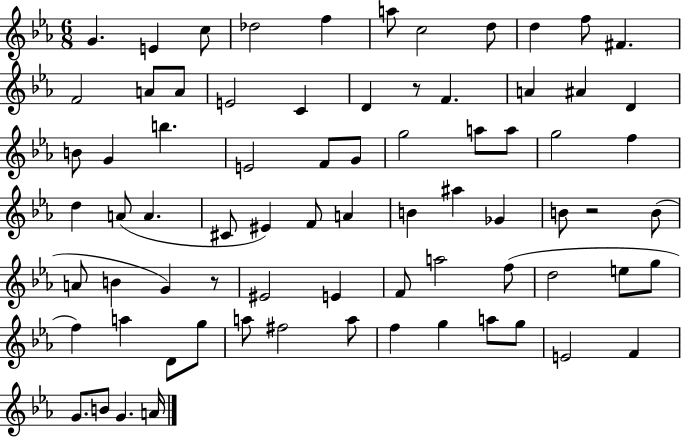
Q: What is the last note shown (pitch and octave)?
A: A4